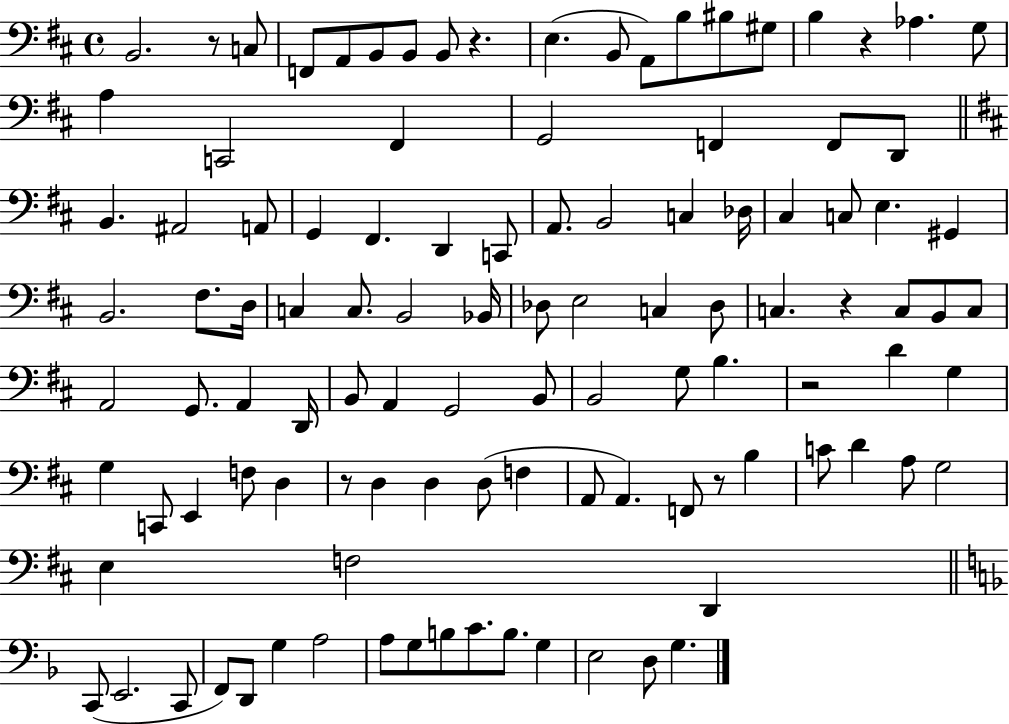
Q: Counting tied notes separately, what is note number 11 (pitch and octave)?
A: B3